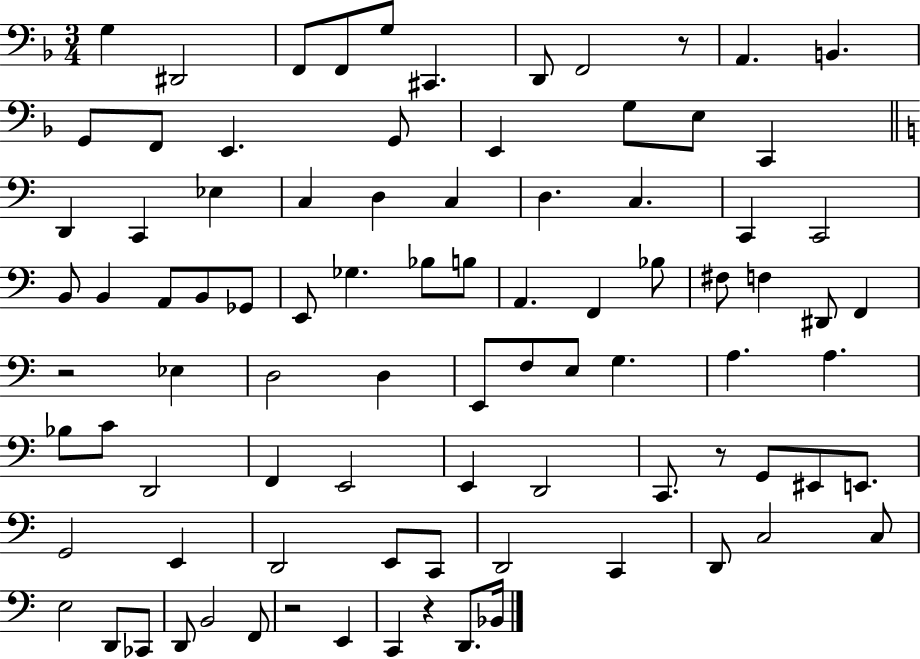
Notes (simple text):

G3/q D#2/h F2/e F2/e G3/e C#2/q. D2/e F2/h R/e A2/q. B2/q. G2/e F2/e E2/q. G2/e E2/q G3/e E3/e C2/q D2/q C2/q Eb3/q C3/q D3/q C3/q D3/q. C3/q. C2/q C2/h B2/e B2/q A2/e B2/e Gb2/e E2/e Gb3/q. Bb3/e B3/e A2/q. F2/q Bb3/e F#3/e F3/q D#2/e F2/q R/h Eb3/q D3/h D3/q E2/e F3/e E3/e G3/q. A3/q. A3/q. Bb3/e C4/e D2/h F2/q E2/h E2/q D2/h C2/e. R/e G2/e E#2/e E2/e. G2/h E2/q D2/h E2/e C2/e D2/h C2/q D2/e C3/h C3/e E3/h D2/e Cb2/e D2/e B2/h F2/e R/h E2/q C2/q R/q D2/e. Bb2/s